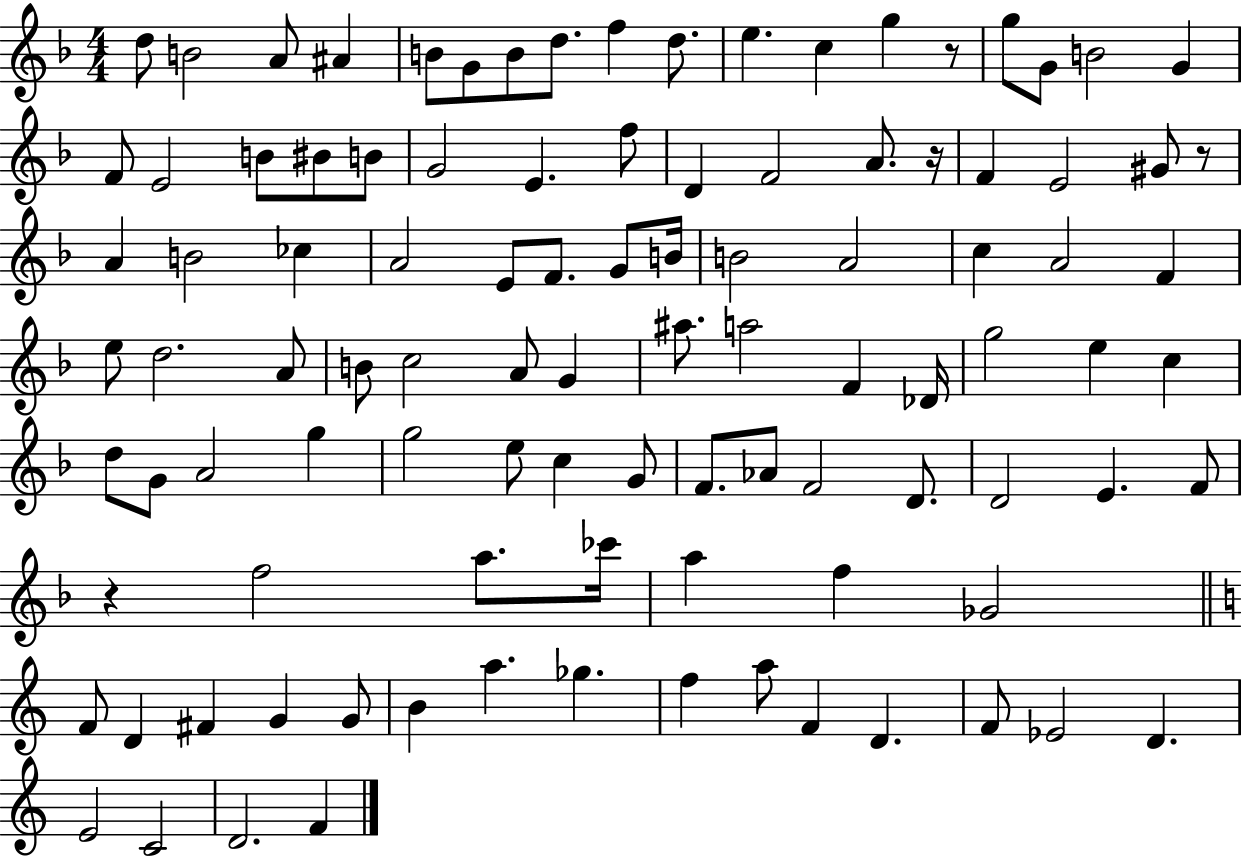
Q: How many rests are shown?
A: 4